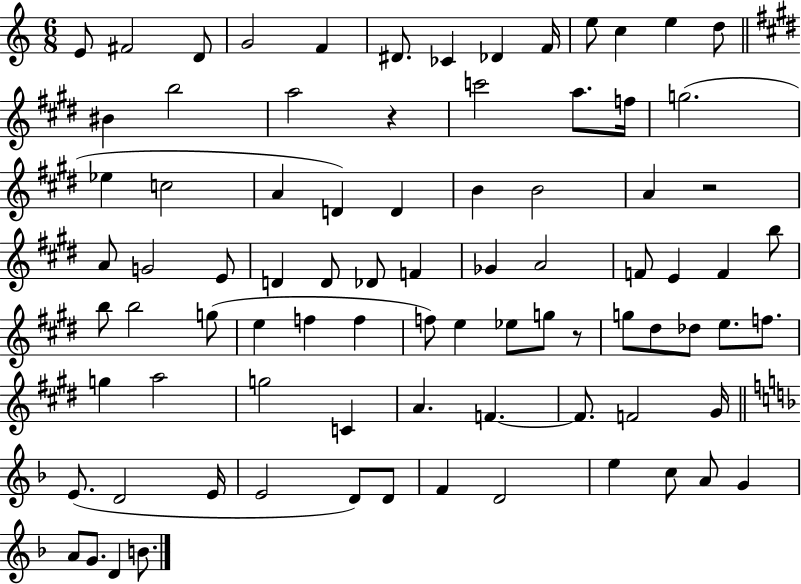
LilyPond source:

{
  \clef treble
  \numericTimeSignature
  \time 6/8
  \key c \major
  e'8 fis'2 d'8 | g'2 f'4 | dis'8. ces'4 des'4 f'16 | e''8 c''4 e''4 d''8 | \break \bar "||" \break \key e \major bis'4 b''2 | a''2 r4 | c'''2 a''8. f''16 | g''2.( | \break ees''4 c''2 | a'4 d'4) d'4 | b'4 b'2 | a'4 r2 | \break a'8 g'2 e'8 | d'4 d'8 des'8 f'4 | ges'4 a'2 | f'8 e'4 f'4 b''8 | \break b''8 b''2 g''8( | e''4 f''4 f''4 | f''8) e''4 ees''8 g''8 r8 | g''8 dis''8 des''8 e''8. f''8. | \break g''4 a''2 | g''2 c'4 | a'4. f'4.~ | f'8. f'2 gis'16 | \break \bar "||" \break \key f \major e'8.( d'2 e'16 | e'2 d'8) d'8 | f'4 d'2 | e''4 c''8 a'8 g'4 | \break a'8 g'8. d'4 b'8. | \bar "|."
}